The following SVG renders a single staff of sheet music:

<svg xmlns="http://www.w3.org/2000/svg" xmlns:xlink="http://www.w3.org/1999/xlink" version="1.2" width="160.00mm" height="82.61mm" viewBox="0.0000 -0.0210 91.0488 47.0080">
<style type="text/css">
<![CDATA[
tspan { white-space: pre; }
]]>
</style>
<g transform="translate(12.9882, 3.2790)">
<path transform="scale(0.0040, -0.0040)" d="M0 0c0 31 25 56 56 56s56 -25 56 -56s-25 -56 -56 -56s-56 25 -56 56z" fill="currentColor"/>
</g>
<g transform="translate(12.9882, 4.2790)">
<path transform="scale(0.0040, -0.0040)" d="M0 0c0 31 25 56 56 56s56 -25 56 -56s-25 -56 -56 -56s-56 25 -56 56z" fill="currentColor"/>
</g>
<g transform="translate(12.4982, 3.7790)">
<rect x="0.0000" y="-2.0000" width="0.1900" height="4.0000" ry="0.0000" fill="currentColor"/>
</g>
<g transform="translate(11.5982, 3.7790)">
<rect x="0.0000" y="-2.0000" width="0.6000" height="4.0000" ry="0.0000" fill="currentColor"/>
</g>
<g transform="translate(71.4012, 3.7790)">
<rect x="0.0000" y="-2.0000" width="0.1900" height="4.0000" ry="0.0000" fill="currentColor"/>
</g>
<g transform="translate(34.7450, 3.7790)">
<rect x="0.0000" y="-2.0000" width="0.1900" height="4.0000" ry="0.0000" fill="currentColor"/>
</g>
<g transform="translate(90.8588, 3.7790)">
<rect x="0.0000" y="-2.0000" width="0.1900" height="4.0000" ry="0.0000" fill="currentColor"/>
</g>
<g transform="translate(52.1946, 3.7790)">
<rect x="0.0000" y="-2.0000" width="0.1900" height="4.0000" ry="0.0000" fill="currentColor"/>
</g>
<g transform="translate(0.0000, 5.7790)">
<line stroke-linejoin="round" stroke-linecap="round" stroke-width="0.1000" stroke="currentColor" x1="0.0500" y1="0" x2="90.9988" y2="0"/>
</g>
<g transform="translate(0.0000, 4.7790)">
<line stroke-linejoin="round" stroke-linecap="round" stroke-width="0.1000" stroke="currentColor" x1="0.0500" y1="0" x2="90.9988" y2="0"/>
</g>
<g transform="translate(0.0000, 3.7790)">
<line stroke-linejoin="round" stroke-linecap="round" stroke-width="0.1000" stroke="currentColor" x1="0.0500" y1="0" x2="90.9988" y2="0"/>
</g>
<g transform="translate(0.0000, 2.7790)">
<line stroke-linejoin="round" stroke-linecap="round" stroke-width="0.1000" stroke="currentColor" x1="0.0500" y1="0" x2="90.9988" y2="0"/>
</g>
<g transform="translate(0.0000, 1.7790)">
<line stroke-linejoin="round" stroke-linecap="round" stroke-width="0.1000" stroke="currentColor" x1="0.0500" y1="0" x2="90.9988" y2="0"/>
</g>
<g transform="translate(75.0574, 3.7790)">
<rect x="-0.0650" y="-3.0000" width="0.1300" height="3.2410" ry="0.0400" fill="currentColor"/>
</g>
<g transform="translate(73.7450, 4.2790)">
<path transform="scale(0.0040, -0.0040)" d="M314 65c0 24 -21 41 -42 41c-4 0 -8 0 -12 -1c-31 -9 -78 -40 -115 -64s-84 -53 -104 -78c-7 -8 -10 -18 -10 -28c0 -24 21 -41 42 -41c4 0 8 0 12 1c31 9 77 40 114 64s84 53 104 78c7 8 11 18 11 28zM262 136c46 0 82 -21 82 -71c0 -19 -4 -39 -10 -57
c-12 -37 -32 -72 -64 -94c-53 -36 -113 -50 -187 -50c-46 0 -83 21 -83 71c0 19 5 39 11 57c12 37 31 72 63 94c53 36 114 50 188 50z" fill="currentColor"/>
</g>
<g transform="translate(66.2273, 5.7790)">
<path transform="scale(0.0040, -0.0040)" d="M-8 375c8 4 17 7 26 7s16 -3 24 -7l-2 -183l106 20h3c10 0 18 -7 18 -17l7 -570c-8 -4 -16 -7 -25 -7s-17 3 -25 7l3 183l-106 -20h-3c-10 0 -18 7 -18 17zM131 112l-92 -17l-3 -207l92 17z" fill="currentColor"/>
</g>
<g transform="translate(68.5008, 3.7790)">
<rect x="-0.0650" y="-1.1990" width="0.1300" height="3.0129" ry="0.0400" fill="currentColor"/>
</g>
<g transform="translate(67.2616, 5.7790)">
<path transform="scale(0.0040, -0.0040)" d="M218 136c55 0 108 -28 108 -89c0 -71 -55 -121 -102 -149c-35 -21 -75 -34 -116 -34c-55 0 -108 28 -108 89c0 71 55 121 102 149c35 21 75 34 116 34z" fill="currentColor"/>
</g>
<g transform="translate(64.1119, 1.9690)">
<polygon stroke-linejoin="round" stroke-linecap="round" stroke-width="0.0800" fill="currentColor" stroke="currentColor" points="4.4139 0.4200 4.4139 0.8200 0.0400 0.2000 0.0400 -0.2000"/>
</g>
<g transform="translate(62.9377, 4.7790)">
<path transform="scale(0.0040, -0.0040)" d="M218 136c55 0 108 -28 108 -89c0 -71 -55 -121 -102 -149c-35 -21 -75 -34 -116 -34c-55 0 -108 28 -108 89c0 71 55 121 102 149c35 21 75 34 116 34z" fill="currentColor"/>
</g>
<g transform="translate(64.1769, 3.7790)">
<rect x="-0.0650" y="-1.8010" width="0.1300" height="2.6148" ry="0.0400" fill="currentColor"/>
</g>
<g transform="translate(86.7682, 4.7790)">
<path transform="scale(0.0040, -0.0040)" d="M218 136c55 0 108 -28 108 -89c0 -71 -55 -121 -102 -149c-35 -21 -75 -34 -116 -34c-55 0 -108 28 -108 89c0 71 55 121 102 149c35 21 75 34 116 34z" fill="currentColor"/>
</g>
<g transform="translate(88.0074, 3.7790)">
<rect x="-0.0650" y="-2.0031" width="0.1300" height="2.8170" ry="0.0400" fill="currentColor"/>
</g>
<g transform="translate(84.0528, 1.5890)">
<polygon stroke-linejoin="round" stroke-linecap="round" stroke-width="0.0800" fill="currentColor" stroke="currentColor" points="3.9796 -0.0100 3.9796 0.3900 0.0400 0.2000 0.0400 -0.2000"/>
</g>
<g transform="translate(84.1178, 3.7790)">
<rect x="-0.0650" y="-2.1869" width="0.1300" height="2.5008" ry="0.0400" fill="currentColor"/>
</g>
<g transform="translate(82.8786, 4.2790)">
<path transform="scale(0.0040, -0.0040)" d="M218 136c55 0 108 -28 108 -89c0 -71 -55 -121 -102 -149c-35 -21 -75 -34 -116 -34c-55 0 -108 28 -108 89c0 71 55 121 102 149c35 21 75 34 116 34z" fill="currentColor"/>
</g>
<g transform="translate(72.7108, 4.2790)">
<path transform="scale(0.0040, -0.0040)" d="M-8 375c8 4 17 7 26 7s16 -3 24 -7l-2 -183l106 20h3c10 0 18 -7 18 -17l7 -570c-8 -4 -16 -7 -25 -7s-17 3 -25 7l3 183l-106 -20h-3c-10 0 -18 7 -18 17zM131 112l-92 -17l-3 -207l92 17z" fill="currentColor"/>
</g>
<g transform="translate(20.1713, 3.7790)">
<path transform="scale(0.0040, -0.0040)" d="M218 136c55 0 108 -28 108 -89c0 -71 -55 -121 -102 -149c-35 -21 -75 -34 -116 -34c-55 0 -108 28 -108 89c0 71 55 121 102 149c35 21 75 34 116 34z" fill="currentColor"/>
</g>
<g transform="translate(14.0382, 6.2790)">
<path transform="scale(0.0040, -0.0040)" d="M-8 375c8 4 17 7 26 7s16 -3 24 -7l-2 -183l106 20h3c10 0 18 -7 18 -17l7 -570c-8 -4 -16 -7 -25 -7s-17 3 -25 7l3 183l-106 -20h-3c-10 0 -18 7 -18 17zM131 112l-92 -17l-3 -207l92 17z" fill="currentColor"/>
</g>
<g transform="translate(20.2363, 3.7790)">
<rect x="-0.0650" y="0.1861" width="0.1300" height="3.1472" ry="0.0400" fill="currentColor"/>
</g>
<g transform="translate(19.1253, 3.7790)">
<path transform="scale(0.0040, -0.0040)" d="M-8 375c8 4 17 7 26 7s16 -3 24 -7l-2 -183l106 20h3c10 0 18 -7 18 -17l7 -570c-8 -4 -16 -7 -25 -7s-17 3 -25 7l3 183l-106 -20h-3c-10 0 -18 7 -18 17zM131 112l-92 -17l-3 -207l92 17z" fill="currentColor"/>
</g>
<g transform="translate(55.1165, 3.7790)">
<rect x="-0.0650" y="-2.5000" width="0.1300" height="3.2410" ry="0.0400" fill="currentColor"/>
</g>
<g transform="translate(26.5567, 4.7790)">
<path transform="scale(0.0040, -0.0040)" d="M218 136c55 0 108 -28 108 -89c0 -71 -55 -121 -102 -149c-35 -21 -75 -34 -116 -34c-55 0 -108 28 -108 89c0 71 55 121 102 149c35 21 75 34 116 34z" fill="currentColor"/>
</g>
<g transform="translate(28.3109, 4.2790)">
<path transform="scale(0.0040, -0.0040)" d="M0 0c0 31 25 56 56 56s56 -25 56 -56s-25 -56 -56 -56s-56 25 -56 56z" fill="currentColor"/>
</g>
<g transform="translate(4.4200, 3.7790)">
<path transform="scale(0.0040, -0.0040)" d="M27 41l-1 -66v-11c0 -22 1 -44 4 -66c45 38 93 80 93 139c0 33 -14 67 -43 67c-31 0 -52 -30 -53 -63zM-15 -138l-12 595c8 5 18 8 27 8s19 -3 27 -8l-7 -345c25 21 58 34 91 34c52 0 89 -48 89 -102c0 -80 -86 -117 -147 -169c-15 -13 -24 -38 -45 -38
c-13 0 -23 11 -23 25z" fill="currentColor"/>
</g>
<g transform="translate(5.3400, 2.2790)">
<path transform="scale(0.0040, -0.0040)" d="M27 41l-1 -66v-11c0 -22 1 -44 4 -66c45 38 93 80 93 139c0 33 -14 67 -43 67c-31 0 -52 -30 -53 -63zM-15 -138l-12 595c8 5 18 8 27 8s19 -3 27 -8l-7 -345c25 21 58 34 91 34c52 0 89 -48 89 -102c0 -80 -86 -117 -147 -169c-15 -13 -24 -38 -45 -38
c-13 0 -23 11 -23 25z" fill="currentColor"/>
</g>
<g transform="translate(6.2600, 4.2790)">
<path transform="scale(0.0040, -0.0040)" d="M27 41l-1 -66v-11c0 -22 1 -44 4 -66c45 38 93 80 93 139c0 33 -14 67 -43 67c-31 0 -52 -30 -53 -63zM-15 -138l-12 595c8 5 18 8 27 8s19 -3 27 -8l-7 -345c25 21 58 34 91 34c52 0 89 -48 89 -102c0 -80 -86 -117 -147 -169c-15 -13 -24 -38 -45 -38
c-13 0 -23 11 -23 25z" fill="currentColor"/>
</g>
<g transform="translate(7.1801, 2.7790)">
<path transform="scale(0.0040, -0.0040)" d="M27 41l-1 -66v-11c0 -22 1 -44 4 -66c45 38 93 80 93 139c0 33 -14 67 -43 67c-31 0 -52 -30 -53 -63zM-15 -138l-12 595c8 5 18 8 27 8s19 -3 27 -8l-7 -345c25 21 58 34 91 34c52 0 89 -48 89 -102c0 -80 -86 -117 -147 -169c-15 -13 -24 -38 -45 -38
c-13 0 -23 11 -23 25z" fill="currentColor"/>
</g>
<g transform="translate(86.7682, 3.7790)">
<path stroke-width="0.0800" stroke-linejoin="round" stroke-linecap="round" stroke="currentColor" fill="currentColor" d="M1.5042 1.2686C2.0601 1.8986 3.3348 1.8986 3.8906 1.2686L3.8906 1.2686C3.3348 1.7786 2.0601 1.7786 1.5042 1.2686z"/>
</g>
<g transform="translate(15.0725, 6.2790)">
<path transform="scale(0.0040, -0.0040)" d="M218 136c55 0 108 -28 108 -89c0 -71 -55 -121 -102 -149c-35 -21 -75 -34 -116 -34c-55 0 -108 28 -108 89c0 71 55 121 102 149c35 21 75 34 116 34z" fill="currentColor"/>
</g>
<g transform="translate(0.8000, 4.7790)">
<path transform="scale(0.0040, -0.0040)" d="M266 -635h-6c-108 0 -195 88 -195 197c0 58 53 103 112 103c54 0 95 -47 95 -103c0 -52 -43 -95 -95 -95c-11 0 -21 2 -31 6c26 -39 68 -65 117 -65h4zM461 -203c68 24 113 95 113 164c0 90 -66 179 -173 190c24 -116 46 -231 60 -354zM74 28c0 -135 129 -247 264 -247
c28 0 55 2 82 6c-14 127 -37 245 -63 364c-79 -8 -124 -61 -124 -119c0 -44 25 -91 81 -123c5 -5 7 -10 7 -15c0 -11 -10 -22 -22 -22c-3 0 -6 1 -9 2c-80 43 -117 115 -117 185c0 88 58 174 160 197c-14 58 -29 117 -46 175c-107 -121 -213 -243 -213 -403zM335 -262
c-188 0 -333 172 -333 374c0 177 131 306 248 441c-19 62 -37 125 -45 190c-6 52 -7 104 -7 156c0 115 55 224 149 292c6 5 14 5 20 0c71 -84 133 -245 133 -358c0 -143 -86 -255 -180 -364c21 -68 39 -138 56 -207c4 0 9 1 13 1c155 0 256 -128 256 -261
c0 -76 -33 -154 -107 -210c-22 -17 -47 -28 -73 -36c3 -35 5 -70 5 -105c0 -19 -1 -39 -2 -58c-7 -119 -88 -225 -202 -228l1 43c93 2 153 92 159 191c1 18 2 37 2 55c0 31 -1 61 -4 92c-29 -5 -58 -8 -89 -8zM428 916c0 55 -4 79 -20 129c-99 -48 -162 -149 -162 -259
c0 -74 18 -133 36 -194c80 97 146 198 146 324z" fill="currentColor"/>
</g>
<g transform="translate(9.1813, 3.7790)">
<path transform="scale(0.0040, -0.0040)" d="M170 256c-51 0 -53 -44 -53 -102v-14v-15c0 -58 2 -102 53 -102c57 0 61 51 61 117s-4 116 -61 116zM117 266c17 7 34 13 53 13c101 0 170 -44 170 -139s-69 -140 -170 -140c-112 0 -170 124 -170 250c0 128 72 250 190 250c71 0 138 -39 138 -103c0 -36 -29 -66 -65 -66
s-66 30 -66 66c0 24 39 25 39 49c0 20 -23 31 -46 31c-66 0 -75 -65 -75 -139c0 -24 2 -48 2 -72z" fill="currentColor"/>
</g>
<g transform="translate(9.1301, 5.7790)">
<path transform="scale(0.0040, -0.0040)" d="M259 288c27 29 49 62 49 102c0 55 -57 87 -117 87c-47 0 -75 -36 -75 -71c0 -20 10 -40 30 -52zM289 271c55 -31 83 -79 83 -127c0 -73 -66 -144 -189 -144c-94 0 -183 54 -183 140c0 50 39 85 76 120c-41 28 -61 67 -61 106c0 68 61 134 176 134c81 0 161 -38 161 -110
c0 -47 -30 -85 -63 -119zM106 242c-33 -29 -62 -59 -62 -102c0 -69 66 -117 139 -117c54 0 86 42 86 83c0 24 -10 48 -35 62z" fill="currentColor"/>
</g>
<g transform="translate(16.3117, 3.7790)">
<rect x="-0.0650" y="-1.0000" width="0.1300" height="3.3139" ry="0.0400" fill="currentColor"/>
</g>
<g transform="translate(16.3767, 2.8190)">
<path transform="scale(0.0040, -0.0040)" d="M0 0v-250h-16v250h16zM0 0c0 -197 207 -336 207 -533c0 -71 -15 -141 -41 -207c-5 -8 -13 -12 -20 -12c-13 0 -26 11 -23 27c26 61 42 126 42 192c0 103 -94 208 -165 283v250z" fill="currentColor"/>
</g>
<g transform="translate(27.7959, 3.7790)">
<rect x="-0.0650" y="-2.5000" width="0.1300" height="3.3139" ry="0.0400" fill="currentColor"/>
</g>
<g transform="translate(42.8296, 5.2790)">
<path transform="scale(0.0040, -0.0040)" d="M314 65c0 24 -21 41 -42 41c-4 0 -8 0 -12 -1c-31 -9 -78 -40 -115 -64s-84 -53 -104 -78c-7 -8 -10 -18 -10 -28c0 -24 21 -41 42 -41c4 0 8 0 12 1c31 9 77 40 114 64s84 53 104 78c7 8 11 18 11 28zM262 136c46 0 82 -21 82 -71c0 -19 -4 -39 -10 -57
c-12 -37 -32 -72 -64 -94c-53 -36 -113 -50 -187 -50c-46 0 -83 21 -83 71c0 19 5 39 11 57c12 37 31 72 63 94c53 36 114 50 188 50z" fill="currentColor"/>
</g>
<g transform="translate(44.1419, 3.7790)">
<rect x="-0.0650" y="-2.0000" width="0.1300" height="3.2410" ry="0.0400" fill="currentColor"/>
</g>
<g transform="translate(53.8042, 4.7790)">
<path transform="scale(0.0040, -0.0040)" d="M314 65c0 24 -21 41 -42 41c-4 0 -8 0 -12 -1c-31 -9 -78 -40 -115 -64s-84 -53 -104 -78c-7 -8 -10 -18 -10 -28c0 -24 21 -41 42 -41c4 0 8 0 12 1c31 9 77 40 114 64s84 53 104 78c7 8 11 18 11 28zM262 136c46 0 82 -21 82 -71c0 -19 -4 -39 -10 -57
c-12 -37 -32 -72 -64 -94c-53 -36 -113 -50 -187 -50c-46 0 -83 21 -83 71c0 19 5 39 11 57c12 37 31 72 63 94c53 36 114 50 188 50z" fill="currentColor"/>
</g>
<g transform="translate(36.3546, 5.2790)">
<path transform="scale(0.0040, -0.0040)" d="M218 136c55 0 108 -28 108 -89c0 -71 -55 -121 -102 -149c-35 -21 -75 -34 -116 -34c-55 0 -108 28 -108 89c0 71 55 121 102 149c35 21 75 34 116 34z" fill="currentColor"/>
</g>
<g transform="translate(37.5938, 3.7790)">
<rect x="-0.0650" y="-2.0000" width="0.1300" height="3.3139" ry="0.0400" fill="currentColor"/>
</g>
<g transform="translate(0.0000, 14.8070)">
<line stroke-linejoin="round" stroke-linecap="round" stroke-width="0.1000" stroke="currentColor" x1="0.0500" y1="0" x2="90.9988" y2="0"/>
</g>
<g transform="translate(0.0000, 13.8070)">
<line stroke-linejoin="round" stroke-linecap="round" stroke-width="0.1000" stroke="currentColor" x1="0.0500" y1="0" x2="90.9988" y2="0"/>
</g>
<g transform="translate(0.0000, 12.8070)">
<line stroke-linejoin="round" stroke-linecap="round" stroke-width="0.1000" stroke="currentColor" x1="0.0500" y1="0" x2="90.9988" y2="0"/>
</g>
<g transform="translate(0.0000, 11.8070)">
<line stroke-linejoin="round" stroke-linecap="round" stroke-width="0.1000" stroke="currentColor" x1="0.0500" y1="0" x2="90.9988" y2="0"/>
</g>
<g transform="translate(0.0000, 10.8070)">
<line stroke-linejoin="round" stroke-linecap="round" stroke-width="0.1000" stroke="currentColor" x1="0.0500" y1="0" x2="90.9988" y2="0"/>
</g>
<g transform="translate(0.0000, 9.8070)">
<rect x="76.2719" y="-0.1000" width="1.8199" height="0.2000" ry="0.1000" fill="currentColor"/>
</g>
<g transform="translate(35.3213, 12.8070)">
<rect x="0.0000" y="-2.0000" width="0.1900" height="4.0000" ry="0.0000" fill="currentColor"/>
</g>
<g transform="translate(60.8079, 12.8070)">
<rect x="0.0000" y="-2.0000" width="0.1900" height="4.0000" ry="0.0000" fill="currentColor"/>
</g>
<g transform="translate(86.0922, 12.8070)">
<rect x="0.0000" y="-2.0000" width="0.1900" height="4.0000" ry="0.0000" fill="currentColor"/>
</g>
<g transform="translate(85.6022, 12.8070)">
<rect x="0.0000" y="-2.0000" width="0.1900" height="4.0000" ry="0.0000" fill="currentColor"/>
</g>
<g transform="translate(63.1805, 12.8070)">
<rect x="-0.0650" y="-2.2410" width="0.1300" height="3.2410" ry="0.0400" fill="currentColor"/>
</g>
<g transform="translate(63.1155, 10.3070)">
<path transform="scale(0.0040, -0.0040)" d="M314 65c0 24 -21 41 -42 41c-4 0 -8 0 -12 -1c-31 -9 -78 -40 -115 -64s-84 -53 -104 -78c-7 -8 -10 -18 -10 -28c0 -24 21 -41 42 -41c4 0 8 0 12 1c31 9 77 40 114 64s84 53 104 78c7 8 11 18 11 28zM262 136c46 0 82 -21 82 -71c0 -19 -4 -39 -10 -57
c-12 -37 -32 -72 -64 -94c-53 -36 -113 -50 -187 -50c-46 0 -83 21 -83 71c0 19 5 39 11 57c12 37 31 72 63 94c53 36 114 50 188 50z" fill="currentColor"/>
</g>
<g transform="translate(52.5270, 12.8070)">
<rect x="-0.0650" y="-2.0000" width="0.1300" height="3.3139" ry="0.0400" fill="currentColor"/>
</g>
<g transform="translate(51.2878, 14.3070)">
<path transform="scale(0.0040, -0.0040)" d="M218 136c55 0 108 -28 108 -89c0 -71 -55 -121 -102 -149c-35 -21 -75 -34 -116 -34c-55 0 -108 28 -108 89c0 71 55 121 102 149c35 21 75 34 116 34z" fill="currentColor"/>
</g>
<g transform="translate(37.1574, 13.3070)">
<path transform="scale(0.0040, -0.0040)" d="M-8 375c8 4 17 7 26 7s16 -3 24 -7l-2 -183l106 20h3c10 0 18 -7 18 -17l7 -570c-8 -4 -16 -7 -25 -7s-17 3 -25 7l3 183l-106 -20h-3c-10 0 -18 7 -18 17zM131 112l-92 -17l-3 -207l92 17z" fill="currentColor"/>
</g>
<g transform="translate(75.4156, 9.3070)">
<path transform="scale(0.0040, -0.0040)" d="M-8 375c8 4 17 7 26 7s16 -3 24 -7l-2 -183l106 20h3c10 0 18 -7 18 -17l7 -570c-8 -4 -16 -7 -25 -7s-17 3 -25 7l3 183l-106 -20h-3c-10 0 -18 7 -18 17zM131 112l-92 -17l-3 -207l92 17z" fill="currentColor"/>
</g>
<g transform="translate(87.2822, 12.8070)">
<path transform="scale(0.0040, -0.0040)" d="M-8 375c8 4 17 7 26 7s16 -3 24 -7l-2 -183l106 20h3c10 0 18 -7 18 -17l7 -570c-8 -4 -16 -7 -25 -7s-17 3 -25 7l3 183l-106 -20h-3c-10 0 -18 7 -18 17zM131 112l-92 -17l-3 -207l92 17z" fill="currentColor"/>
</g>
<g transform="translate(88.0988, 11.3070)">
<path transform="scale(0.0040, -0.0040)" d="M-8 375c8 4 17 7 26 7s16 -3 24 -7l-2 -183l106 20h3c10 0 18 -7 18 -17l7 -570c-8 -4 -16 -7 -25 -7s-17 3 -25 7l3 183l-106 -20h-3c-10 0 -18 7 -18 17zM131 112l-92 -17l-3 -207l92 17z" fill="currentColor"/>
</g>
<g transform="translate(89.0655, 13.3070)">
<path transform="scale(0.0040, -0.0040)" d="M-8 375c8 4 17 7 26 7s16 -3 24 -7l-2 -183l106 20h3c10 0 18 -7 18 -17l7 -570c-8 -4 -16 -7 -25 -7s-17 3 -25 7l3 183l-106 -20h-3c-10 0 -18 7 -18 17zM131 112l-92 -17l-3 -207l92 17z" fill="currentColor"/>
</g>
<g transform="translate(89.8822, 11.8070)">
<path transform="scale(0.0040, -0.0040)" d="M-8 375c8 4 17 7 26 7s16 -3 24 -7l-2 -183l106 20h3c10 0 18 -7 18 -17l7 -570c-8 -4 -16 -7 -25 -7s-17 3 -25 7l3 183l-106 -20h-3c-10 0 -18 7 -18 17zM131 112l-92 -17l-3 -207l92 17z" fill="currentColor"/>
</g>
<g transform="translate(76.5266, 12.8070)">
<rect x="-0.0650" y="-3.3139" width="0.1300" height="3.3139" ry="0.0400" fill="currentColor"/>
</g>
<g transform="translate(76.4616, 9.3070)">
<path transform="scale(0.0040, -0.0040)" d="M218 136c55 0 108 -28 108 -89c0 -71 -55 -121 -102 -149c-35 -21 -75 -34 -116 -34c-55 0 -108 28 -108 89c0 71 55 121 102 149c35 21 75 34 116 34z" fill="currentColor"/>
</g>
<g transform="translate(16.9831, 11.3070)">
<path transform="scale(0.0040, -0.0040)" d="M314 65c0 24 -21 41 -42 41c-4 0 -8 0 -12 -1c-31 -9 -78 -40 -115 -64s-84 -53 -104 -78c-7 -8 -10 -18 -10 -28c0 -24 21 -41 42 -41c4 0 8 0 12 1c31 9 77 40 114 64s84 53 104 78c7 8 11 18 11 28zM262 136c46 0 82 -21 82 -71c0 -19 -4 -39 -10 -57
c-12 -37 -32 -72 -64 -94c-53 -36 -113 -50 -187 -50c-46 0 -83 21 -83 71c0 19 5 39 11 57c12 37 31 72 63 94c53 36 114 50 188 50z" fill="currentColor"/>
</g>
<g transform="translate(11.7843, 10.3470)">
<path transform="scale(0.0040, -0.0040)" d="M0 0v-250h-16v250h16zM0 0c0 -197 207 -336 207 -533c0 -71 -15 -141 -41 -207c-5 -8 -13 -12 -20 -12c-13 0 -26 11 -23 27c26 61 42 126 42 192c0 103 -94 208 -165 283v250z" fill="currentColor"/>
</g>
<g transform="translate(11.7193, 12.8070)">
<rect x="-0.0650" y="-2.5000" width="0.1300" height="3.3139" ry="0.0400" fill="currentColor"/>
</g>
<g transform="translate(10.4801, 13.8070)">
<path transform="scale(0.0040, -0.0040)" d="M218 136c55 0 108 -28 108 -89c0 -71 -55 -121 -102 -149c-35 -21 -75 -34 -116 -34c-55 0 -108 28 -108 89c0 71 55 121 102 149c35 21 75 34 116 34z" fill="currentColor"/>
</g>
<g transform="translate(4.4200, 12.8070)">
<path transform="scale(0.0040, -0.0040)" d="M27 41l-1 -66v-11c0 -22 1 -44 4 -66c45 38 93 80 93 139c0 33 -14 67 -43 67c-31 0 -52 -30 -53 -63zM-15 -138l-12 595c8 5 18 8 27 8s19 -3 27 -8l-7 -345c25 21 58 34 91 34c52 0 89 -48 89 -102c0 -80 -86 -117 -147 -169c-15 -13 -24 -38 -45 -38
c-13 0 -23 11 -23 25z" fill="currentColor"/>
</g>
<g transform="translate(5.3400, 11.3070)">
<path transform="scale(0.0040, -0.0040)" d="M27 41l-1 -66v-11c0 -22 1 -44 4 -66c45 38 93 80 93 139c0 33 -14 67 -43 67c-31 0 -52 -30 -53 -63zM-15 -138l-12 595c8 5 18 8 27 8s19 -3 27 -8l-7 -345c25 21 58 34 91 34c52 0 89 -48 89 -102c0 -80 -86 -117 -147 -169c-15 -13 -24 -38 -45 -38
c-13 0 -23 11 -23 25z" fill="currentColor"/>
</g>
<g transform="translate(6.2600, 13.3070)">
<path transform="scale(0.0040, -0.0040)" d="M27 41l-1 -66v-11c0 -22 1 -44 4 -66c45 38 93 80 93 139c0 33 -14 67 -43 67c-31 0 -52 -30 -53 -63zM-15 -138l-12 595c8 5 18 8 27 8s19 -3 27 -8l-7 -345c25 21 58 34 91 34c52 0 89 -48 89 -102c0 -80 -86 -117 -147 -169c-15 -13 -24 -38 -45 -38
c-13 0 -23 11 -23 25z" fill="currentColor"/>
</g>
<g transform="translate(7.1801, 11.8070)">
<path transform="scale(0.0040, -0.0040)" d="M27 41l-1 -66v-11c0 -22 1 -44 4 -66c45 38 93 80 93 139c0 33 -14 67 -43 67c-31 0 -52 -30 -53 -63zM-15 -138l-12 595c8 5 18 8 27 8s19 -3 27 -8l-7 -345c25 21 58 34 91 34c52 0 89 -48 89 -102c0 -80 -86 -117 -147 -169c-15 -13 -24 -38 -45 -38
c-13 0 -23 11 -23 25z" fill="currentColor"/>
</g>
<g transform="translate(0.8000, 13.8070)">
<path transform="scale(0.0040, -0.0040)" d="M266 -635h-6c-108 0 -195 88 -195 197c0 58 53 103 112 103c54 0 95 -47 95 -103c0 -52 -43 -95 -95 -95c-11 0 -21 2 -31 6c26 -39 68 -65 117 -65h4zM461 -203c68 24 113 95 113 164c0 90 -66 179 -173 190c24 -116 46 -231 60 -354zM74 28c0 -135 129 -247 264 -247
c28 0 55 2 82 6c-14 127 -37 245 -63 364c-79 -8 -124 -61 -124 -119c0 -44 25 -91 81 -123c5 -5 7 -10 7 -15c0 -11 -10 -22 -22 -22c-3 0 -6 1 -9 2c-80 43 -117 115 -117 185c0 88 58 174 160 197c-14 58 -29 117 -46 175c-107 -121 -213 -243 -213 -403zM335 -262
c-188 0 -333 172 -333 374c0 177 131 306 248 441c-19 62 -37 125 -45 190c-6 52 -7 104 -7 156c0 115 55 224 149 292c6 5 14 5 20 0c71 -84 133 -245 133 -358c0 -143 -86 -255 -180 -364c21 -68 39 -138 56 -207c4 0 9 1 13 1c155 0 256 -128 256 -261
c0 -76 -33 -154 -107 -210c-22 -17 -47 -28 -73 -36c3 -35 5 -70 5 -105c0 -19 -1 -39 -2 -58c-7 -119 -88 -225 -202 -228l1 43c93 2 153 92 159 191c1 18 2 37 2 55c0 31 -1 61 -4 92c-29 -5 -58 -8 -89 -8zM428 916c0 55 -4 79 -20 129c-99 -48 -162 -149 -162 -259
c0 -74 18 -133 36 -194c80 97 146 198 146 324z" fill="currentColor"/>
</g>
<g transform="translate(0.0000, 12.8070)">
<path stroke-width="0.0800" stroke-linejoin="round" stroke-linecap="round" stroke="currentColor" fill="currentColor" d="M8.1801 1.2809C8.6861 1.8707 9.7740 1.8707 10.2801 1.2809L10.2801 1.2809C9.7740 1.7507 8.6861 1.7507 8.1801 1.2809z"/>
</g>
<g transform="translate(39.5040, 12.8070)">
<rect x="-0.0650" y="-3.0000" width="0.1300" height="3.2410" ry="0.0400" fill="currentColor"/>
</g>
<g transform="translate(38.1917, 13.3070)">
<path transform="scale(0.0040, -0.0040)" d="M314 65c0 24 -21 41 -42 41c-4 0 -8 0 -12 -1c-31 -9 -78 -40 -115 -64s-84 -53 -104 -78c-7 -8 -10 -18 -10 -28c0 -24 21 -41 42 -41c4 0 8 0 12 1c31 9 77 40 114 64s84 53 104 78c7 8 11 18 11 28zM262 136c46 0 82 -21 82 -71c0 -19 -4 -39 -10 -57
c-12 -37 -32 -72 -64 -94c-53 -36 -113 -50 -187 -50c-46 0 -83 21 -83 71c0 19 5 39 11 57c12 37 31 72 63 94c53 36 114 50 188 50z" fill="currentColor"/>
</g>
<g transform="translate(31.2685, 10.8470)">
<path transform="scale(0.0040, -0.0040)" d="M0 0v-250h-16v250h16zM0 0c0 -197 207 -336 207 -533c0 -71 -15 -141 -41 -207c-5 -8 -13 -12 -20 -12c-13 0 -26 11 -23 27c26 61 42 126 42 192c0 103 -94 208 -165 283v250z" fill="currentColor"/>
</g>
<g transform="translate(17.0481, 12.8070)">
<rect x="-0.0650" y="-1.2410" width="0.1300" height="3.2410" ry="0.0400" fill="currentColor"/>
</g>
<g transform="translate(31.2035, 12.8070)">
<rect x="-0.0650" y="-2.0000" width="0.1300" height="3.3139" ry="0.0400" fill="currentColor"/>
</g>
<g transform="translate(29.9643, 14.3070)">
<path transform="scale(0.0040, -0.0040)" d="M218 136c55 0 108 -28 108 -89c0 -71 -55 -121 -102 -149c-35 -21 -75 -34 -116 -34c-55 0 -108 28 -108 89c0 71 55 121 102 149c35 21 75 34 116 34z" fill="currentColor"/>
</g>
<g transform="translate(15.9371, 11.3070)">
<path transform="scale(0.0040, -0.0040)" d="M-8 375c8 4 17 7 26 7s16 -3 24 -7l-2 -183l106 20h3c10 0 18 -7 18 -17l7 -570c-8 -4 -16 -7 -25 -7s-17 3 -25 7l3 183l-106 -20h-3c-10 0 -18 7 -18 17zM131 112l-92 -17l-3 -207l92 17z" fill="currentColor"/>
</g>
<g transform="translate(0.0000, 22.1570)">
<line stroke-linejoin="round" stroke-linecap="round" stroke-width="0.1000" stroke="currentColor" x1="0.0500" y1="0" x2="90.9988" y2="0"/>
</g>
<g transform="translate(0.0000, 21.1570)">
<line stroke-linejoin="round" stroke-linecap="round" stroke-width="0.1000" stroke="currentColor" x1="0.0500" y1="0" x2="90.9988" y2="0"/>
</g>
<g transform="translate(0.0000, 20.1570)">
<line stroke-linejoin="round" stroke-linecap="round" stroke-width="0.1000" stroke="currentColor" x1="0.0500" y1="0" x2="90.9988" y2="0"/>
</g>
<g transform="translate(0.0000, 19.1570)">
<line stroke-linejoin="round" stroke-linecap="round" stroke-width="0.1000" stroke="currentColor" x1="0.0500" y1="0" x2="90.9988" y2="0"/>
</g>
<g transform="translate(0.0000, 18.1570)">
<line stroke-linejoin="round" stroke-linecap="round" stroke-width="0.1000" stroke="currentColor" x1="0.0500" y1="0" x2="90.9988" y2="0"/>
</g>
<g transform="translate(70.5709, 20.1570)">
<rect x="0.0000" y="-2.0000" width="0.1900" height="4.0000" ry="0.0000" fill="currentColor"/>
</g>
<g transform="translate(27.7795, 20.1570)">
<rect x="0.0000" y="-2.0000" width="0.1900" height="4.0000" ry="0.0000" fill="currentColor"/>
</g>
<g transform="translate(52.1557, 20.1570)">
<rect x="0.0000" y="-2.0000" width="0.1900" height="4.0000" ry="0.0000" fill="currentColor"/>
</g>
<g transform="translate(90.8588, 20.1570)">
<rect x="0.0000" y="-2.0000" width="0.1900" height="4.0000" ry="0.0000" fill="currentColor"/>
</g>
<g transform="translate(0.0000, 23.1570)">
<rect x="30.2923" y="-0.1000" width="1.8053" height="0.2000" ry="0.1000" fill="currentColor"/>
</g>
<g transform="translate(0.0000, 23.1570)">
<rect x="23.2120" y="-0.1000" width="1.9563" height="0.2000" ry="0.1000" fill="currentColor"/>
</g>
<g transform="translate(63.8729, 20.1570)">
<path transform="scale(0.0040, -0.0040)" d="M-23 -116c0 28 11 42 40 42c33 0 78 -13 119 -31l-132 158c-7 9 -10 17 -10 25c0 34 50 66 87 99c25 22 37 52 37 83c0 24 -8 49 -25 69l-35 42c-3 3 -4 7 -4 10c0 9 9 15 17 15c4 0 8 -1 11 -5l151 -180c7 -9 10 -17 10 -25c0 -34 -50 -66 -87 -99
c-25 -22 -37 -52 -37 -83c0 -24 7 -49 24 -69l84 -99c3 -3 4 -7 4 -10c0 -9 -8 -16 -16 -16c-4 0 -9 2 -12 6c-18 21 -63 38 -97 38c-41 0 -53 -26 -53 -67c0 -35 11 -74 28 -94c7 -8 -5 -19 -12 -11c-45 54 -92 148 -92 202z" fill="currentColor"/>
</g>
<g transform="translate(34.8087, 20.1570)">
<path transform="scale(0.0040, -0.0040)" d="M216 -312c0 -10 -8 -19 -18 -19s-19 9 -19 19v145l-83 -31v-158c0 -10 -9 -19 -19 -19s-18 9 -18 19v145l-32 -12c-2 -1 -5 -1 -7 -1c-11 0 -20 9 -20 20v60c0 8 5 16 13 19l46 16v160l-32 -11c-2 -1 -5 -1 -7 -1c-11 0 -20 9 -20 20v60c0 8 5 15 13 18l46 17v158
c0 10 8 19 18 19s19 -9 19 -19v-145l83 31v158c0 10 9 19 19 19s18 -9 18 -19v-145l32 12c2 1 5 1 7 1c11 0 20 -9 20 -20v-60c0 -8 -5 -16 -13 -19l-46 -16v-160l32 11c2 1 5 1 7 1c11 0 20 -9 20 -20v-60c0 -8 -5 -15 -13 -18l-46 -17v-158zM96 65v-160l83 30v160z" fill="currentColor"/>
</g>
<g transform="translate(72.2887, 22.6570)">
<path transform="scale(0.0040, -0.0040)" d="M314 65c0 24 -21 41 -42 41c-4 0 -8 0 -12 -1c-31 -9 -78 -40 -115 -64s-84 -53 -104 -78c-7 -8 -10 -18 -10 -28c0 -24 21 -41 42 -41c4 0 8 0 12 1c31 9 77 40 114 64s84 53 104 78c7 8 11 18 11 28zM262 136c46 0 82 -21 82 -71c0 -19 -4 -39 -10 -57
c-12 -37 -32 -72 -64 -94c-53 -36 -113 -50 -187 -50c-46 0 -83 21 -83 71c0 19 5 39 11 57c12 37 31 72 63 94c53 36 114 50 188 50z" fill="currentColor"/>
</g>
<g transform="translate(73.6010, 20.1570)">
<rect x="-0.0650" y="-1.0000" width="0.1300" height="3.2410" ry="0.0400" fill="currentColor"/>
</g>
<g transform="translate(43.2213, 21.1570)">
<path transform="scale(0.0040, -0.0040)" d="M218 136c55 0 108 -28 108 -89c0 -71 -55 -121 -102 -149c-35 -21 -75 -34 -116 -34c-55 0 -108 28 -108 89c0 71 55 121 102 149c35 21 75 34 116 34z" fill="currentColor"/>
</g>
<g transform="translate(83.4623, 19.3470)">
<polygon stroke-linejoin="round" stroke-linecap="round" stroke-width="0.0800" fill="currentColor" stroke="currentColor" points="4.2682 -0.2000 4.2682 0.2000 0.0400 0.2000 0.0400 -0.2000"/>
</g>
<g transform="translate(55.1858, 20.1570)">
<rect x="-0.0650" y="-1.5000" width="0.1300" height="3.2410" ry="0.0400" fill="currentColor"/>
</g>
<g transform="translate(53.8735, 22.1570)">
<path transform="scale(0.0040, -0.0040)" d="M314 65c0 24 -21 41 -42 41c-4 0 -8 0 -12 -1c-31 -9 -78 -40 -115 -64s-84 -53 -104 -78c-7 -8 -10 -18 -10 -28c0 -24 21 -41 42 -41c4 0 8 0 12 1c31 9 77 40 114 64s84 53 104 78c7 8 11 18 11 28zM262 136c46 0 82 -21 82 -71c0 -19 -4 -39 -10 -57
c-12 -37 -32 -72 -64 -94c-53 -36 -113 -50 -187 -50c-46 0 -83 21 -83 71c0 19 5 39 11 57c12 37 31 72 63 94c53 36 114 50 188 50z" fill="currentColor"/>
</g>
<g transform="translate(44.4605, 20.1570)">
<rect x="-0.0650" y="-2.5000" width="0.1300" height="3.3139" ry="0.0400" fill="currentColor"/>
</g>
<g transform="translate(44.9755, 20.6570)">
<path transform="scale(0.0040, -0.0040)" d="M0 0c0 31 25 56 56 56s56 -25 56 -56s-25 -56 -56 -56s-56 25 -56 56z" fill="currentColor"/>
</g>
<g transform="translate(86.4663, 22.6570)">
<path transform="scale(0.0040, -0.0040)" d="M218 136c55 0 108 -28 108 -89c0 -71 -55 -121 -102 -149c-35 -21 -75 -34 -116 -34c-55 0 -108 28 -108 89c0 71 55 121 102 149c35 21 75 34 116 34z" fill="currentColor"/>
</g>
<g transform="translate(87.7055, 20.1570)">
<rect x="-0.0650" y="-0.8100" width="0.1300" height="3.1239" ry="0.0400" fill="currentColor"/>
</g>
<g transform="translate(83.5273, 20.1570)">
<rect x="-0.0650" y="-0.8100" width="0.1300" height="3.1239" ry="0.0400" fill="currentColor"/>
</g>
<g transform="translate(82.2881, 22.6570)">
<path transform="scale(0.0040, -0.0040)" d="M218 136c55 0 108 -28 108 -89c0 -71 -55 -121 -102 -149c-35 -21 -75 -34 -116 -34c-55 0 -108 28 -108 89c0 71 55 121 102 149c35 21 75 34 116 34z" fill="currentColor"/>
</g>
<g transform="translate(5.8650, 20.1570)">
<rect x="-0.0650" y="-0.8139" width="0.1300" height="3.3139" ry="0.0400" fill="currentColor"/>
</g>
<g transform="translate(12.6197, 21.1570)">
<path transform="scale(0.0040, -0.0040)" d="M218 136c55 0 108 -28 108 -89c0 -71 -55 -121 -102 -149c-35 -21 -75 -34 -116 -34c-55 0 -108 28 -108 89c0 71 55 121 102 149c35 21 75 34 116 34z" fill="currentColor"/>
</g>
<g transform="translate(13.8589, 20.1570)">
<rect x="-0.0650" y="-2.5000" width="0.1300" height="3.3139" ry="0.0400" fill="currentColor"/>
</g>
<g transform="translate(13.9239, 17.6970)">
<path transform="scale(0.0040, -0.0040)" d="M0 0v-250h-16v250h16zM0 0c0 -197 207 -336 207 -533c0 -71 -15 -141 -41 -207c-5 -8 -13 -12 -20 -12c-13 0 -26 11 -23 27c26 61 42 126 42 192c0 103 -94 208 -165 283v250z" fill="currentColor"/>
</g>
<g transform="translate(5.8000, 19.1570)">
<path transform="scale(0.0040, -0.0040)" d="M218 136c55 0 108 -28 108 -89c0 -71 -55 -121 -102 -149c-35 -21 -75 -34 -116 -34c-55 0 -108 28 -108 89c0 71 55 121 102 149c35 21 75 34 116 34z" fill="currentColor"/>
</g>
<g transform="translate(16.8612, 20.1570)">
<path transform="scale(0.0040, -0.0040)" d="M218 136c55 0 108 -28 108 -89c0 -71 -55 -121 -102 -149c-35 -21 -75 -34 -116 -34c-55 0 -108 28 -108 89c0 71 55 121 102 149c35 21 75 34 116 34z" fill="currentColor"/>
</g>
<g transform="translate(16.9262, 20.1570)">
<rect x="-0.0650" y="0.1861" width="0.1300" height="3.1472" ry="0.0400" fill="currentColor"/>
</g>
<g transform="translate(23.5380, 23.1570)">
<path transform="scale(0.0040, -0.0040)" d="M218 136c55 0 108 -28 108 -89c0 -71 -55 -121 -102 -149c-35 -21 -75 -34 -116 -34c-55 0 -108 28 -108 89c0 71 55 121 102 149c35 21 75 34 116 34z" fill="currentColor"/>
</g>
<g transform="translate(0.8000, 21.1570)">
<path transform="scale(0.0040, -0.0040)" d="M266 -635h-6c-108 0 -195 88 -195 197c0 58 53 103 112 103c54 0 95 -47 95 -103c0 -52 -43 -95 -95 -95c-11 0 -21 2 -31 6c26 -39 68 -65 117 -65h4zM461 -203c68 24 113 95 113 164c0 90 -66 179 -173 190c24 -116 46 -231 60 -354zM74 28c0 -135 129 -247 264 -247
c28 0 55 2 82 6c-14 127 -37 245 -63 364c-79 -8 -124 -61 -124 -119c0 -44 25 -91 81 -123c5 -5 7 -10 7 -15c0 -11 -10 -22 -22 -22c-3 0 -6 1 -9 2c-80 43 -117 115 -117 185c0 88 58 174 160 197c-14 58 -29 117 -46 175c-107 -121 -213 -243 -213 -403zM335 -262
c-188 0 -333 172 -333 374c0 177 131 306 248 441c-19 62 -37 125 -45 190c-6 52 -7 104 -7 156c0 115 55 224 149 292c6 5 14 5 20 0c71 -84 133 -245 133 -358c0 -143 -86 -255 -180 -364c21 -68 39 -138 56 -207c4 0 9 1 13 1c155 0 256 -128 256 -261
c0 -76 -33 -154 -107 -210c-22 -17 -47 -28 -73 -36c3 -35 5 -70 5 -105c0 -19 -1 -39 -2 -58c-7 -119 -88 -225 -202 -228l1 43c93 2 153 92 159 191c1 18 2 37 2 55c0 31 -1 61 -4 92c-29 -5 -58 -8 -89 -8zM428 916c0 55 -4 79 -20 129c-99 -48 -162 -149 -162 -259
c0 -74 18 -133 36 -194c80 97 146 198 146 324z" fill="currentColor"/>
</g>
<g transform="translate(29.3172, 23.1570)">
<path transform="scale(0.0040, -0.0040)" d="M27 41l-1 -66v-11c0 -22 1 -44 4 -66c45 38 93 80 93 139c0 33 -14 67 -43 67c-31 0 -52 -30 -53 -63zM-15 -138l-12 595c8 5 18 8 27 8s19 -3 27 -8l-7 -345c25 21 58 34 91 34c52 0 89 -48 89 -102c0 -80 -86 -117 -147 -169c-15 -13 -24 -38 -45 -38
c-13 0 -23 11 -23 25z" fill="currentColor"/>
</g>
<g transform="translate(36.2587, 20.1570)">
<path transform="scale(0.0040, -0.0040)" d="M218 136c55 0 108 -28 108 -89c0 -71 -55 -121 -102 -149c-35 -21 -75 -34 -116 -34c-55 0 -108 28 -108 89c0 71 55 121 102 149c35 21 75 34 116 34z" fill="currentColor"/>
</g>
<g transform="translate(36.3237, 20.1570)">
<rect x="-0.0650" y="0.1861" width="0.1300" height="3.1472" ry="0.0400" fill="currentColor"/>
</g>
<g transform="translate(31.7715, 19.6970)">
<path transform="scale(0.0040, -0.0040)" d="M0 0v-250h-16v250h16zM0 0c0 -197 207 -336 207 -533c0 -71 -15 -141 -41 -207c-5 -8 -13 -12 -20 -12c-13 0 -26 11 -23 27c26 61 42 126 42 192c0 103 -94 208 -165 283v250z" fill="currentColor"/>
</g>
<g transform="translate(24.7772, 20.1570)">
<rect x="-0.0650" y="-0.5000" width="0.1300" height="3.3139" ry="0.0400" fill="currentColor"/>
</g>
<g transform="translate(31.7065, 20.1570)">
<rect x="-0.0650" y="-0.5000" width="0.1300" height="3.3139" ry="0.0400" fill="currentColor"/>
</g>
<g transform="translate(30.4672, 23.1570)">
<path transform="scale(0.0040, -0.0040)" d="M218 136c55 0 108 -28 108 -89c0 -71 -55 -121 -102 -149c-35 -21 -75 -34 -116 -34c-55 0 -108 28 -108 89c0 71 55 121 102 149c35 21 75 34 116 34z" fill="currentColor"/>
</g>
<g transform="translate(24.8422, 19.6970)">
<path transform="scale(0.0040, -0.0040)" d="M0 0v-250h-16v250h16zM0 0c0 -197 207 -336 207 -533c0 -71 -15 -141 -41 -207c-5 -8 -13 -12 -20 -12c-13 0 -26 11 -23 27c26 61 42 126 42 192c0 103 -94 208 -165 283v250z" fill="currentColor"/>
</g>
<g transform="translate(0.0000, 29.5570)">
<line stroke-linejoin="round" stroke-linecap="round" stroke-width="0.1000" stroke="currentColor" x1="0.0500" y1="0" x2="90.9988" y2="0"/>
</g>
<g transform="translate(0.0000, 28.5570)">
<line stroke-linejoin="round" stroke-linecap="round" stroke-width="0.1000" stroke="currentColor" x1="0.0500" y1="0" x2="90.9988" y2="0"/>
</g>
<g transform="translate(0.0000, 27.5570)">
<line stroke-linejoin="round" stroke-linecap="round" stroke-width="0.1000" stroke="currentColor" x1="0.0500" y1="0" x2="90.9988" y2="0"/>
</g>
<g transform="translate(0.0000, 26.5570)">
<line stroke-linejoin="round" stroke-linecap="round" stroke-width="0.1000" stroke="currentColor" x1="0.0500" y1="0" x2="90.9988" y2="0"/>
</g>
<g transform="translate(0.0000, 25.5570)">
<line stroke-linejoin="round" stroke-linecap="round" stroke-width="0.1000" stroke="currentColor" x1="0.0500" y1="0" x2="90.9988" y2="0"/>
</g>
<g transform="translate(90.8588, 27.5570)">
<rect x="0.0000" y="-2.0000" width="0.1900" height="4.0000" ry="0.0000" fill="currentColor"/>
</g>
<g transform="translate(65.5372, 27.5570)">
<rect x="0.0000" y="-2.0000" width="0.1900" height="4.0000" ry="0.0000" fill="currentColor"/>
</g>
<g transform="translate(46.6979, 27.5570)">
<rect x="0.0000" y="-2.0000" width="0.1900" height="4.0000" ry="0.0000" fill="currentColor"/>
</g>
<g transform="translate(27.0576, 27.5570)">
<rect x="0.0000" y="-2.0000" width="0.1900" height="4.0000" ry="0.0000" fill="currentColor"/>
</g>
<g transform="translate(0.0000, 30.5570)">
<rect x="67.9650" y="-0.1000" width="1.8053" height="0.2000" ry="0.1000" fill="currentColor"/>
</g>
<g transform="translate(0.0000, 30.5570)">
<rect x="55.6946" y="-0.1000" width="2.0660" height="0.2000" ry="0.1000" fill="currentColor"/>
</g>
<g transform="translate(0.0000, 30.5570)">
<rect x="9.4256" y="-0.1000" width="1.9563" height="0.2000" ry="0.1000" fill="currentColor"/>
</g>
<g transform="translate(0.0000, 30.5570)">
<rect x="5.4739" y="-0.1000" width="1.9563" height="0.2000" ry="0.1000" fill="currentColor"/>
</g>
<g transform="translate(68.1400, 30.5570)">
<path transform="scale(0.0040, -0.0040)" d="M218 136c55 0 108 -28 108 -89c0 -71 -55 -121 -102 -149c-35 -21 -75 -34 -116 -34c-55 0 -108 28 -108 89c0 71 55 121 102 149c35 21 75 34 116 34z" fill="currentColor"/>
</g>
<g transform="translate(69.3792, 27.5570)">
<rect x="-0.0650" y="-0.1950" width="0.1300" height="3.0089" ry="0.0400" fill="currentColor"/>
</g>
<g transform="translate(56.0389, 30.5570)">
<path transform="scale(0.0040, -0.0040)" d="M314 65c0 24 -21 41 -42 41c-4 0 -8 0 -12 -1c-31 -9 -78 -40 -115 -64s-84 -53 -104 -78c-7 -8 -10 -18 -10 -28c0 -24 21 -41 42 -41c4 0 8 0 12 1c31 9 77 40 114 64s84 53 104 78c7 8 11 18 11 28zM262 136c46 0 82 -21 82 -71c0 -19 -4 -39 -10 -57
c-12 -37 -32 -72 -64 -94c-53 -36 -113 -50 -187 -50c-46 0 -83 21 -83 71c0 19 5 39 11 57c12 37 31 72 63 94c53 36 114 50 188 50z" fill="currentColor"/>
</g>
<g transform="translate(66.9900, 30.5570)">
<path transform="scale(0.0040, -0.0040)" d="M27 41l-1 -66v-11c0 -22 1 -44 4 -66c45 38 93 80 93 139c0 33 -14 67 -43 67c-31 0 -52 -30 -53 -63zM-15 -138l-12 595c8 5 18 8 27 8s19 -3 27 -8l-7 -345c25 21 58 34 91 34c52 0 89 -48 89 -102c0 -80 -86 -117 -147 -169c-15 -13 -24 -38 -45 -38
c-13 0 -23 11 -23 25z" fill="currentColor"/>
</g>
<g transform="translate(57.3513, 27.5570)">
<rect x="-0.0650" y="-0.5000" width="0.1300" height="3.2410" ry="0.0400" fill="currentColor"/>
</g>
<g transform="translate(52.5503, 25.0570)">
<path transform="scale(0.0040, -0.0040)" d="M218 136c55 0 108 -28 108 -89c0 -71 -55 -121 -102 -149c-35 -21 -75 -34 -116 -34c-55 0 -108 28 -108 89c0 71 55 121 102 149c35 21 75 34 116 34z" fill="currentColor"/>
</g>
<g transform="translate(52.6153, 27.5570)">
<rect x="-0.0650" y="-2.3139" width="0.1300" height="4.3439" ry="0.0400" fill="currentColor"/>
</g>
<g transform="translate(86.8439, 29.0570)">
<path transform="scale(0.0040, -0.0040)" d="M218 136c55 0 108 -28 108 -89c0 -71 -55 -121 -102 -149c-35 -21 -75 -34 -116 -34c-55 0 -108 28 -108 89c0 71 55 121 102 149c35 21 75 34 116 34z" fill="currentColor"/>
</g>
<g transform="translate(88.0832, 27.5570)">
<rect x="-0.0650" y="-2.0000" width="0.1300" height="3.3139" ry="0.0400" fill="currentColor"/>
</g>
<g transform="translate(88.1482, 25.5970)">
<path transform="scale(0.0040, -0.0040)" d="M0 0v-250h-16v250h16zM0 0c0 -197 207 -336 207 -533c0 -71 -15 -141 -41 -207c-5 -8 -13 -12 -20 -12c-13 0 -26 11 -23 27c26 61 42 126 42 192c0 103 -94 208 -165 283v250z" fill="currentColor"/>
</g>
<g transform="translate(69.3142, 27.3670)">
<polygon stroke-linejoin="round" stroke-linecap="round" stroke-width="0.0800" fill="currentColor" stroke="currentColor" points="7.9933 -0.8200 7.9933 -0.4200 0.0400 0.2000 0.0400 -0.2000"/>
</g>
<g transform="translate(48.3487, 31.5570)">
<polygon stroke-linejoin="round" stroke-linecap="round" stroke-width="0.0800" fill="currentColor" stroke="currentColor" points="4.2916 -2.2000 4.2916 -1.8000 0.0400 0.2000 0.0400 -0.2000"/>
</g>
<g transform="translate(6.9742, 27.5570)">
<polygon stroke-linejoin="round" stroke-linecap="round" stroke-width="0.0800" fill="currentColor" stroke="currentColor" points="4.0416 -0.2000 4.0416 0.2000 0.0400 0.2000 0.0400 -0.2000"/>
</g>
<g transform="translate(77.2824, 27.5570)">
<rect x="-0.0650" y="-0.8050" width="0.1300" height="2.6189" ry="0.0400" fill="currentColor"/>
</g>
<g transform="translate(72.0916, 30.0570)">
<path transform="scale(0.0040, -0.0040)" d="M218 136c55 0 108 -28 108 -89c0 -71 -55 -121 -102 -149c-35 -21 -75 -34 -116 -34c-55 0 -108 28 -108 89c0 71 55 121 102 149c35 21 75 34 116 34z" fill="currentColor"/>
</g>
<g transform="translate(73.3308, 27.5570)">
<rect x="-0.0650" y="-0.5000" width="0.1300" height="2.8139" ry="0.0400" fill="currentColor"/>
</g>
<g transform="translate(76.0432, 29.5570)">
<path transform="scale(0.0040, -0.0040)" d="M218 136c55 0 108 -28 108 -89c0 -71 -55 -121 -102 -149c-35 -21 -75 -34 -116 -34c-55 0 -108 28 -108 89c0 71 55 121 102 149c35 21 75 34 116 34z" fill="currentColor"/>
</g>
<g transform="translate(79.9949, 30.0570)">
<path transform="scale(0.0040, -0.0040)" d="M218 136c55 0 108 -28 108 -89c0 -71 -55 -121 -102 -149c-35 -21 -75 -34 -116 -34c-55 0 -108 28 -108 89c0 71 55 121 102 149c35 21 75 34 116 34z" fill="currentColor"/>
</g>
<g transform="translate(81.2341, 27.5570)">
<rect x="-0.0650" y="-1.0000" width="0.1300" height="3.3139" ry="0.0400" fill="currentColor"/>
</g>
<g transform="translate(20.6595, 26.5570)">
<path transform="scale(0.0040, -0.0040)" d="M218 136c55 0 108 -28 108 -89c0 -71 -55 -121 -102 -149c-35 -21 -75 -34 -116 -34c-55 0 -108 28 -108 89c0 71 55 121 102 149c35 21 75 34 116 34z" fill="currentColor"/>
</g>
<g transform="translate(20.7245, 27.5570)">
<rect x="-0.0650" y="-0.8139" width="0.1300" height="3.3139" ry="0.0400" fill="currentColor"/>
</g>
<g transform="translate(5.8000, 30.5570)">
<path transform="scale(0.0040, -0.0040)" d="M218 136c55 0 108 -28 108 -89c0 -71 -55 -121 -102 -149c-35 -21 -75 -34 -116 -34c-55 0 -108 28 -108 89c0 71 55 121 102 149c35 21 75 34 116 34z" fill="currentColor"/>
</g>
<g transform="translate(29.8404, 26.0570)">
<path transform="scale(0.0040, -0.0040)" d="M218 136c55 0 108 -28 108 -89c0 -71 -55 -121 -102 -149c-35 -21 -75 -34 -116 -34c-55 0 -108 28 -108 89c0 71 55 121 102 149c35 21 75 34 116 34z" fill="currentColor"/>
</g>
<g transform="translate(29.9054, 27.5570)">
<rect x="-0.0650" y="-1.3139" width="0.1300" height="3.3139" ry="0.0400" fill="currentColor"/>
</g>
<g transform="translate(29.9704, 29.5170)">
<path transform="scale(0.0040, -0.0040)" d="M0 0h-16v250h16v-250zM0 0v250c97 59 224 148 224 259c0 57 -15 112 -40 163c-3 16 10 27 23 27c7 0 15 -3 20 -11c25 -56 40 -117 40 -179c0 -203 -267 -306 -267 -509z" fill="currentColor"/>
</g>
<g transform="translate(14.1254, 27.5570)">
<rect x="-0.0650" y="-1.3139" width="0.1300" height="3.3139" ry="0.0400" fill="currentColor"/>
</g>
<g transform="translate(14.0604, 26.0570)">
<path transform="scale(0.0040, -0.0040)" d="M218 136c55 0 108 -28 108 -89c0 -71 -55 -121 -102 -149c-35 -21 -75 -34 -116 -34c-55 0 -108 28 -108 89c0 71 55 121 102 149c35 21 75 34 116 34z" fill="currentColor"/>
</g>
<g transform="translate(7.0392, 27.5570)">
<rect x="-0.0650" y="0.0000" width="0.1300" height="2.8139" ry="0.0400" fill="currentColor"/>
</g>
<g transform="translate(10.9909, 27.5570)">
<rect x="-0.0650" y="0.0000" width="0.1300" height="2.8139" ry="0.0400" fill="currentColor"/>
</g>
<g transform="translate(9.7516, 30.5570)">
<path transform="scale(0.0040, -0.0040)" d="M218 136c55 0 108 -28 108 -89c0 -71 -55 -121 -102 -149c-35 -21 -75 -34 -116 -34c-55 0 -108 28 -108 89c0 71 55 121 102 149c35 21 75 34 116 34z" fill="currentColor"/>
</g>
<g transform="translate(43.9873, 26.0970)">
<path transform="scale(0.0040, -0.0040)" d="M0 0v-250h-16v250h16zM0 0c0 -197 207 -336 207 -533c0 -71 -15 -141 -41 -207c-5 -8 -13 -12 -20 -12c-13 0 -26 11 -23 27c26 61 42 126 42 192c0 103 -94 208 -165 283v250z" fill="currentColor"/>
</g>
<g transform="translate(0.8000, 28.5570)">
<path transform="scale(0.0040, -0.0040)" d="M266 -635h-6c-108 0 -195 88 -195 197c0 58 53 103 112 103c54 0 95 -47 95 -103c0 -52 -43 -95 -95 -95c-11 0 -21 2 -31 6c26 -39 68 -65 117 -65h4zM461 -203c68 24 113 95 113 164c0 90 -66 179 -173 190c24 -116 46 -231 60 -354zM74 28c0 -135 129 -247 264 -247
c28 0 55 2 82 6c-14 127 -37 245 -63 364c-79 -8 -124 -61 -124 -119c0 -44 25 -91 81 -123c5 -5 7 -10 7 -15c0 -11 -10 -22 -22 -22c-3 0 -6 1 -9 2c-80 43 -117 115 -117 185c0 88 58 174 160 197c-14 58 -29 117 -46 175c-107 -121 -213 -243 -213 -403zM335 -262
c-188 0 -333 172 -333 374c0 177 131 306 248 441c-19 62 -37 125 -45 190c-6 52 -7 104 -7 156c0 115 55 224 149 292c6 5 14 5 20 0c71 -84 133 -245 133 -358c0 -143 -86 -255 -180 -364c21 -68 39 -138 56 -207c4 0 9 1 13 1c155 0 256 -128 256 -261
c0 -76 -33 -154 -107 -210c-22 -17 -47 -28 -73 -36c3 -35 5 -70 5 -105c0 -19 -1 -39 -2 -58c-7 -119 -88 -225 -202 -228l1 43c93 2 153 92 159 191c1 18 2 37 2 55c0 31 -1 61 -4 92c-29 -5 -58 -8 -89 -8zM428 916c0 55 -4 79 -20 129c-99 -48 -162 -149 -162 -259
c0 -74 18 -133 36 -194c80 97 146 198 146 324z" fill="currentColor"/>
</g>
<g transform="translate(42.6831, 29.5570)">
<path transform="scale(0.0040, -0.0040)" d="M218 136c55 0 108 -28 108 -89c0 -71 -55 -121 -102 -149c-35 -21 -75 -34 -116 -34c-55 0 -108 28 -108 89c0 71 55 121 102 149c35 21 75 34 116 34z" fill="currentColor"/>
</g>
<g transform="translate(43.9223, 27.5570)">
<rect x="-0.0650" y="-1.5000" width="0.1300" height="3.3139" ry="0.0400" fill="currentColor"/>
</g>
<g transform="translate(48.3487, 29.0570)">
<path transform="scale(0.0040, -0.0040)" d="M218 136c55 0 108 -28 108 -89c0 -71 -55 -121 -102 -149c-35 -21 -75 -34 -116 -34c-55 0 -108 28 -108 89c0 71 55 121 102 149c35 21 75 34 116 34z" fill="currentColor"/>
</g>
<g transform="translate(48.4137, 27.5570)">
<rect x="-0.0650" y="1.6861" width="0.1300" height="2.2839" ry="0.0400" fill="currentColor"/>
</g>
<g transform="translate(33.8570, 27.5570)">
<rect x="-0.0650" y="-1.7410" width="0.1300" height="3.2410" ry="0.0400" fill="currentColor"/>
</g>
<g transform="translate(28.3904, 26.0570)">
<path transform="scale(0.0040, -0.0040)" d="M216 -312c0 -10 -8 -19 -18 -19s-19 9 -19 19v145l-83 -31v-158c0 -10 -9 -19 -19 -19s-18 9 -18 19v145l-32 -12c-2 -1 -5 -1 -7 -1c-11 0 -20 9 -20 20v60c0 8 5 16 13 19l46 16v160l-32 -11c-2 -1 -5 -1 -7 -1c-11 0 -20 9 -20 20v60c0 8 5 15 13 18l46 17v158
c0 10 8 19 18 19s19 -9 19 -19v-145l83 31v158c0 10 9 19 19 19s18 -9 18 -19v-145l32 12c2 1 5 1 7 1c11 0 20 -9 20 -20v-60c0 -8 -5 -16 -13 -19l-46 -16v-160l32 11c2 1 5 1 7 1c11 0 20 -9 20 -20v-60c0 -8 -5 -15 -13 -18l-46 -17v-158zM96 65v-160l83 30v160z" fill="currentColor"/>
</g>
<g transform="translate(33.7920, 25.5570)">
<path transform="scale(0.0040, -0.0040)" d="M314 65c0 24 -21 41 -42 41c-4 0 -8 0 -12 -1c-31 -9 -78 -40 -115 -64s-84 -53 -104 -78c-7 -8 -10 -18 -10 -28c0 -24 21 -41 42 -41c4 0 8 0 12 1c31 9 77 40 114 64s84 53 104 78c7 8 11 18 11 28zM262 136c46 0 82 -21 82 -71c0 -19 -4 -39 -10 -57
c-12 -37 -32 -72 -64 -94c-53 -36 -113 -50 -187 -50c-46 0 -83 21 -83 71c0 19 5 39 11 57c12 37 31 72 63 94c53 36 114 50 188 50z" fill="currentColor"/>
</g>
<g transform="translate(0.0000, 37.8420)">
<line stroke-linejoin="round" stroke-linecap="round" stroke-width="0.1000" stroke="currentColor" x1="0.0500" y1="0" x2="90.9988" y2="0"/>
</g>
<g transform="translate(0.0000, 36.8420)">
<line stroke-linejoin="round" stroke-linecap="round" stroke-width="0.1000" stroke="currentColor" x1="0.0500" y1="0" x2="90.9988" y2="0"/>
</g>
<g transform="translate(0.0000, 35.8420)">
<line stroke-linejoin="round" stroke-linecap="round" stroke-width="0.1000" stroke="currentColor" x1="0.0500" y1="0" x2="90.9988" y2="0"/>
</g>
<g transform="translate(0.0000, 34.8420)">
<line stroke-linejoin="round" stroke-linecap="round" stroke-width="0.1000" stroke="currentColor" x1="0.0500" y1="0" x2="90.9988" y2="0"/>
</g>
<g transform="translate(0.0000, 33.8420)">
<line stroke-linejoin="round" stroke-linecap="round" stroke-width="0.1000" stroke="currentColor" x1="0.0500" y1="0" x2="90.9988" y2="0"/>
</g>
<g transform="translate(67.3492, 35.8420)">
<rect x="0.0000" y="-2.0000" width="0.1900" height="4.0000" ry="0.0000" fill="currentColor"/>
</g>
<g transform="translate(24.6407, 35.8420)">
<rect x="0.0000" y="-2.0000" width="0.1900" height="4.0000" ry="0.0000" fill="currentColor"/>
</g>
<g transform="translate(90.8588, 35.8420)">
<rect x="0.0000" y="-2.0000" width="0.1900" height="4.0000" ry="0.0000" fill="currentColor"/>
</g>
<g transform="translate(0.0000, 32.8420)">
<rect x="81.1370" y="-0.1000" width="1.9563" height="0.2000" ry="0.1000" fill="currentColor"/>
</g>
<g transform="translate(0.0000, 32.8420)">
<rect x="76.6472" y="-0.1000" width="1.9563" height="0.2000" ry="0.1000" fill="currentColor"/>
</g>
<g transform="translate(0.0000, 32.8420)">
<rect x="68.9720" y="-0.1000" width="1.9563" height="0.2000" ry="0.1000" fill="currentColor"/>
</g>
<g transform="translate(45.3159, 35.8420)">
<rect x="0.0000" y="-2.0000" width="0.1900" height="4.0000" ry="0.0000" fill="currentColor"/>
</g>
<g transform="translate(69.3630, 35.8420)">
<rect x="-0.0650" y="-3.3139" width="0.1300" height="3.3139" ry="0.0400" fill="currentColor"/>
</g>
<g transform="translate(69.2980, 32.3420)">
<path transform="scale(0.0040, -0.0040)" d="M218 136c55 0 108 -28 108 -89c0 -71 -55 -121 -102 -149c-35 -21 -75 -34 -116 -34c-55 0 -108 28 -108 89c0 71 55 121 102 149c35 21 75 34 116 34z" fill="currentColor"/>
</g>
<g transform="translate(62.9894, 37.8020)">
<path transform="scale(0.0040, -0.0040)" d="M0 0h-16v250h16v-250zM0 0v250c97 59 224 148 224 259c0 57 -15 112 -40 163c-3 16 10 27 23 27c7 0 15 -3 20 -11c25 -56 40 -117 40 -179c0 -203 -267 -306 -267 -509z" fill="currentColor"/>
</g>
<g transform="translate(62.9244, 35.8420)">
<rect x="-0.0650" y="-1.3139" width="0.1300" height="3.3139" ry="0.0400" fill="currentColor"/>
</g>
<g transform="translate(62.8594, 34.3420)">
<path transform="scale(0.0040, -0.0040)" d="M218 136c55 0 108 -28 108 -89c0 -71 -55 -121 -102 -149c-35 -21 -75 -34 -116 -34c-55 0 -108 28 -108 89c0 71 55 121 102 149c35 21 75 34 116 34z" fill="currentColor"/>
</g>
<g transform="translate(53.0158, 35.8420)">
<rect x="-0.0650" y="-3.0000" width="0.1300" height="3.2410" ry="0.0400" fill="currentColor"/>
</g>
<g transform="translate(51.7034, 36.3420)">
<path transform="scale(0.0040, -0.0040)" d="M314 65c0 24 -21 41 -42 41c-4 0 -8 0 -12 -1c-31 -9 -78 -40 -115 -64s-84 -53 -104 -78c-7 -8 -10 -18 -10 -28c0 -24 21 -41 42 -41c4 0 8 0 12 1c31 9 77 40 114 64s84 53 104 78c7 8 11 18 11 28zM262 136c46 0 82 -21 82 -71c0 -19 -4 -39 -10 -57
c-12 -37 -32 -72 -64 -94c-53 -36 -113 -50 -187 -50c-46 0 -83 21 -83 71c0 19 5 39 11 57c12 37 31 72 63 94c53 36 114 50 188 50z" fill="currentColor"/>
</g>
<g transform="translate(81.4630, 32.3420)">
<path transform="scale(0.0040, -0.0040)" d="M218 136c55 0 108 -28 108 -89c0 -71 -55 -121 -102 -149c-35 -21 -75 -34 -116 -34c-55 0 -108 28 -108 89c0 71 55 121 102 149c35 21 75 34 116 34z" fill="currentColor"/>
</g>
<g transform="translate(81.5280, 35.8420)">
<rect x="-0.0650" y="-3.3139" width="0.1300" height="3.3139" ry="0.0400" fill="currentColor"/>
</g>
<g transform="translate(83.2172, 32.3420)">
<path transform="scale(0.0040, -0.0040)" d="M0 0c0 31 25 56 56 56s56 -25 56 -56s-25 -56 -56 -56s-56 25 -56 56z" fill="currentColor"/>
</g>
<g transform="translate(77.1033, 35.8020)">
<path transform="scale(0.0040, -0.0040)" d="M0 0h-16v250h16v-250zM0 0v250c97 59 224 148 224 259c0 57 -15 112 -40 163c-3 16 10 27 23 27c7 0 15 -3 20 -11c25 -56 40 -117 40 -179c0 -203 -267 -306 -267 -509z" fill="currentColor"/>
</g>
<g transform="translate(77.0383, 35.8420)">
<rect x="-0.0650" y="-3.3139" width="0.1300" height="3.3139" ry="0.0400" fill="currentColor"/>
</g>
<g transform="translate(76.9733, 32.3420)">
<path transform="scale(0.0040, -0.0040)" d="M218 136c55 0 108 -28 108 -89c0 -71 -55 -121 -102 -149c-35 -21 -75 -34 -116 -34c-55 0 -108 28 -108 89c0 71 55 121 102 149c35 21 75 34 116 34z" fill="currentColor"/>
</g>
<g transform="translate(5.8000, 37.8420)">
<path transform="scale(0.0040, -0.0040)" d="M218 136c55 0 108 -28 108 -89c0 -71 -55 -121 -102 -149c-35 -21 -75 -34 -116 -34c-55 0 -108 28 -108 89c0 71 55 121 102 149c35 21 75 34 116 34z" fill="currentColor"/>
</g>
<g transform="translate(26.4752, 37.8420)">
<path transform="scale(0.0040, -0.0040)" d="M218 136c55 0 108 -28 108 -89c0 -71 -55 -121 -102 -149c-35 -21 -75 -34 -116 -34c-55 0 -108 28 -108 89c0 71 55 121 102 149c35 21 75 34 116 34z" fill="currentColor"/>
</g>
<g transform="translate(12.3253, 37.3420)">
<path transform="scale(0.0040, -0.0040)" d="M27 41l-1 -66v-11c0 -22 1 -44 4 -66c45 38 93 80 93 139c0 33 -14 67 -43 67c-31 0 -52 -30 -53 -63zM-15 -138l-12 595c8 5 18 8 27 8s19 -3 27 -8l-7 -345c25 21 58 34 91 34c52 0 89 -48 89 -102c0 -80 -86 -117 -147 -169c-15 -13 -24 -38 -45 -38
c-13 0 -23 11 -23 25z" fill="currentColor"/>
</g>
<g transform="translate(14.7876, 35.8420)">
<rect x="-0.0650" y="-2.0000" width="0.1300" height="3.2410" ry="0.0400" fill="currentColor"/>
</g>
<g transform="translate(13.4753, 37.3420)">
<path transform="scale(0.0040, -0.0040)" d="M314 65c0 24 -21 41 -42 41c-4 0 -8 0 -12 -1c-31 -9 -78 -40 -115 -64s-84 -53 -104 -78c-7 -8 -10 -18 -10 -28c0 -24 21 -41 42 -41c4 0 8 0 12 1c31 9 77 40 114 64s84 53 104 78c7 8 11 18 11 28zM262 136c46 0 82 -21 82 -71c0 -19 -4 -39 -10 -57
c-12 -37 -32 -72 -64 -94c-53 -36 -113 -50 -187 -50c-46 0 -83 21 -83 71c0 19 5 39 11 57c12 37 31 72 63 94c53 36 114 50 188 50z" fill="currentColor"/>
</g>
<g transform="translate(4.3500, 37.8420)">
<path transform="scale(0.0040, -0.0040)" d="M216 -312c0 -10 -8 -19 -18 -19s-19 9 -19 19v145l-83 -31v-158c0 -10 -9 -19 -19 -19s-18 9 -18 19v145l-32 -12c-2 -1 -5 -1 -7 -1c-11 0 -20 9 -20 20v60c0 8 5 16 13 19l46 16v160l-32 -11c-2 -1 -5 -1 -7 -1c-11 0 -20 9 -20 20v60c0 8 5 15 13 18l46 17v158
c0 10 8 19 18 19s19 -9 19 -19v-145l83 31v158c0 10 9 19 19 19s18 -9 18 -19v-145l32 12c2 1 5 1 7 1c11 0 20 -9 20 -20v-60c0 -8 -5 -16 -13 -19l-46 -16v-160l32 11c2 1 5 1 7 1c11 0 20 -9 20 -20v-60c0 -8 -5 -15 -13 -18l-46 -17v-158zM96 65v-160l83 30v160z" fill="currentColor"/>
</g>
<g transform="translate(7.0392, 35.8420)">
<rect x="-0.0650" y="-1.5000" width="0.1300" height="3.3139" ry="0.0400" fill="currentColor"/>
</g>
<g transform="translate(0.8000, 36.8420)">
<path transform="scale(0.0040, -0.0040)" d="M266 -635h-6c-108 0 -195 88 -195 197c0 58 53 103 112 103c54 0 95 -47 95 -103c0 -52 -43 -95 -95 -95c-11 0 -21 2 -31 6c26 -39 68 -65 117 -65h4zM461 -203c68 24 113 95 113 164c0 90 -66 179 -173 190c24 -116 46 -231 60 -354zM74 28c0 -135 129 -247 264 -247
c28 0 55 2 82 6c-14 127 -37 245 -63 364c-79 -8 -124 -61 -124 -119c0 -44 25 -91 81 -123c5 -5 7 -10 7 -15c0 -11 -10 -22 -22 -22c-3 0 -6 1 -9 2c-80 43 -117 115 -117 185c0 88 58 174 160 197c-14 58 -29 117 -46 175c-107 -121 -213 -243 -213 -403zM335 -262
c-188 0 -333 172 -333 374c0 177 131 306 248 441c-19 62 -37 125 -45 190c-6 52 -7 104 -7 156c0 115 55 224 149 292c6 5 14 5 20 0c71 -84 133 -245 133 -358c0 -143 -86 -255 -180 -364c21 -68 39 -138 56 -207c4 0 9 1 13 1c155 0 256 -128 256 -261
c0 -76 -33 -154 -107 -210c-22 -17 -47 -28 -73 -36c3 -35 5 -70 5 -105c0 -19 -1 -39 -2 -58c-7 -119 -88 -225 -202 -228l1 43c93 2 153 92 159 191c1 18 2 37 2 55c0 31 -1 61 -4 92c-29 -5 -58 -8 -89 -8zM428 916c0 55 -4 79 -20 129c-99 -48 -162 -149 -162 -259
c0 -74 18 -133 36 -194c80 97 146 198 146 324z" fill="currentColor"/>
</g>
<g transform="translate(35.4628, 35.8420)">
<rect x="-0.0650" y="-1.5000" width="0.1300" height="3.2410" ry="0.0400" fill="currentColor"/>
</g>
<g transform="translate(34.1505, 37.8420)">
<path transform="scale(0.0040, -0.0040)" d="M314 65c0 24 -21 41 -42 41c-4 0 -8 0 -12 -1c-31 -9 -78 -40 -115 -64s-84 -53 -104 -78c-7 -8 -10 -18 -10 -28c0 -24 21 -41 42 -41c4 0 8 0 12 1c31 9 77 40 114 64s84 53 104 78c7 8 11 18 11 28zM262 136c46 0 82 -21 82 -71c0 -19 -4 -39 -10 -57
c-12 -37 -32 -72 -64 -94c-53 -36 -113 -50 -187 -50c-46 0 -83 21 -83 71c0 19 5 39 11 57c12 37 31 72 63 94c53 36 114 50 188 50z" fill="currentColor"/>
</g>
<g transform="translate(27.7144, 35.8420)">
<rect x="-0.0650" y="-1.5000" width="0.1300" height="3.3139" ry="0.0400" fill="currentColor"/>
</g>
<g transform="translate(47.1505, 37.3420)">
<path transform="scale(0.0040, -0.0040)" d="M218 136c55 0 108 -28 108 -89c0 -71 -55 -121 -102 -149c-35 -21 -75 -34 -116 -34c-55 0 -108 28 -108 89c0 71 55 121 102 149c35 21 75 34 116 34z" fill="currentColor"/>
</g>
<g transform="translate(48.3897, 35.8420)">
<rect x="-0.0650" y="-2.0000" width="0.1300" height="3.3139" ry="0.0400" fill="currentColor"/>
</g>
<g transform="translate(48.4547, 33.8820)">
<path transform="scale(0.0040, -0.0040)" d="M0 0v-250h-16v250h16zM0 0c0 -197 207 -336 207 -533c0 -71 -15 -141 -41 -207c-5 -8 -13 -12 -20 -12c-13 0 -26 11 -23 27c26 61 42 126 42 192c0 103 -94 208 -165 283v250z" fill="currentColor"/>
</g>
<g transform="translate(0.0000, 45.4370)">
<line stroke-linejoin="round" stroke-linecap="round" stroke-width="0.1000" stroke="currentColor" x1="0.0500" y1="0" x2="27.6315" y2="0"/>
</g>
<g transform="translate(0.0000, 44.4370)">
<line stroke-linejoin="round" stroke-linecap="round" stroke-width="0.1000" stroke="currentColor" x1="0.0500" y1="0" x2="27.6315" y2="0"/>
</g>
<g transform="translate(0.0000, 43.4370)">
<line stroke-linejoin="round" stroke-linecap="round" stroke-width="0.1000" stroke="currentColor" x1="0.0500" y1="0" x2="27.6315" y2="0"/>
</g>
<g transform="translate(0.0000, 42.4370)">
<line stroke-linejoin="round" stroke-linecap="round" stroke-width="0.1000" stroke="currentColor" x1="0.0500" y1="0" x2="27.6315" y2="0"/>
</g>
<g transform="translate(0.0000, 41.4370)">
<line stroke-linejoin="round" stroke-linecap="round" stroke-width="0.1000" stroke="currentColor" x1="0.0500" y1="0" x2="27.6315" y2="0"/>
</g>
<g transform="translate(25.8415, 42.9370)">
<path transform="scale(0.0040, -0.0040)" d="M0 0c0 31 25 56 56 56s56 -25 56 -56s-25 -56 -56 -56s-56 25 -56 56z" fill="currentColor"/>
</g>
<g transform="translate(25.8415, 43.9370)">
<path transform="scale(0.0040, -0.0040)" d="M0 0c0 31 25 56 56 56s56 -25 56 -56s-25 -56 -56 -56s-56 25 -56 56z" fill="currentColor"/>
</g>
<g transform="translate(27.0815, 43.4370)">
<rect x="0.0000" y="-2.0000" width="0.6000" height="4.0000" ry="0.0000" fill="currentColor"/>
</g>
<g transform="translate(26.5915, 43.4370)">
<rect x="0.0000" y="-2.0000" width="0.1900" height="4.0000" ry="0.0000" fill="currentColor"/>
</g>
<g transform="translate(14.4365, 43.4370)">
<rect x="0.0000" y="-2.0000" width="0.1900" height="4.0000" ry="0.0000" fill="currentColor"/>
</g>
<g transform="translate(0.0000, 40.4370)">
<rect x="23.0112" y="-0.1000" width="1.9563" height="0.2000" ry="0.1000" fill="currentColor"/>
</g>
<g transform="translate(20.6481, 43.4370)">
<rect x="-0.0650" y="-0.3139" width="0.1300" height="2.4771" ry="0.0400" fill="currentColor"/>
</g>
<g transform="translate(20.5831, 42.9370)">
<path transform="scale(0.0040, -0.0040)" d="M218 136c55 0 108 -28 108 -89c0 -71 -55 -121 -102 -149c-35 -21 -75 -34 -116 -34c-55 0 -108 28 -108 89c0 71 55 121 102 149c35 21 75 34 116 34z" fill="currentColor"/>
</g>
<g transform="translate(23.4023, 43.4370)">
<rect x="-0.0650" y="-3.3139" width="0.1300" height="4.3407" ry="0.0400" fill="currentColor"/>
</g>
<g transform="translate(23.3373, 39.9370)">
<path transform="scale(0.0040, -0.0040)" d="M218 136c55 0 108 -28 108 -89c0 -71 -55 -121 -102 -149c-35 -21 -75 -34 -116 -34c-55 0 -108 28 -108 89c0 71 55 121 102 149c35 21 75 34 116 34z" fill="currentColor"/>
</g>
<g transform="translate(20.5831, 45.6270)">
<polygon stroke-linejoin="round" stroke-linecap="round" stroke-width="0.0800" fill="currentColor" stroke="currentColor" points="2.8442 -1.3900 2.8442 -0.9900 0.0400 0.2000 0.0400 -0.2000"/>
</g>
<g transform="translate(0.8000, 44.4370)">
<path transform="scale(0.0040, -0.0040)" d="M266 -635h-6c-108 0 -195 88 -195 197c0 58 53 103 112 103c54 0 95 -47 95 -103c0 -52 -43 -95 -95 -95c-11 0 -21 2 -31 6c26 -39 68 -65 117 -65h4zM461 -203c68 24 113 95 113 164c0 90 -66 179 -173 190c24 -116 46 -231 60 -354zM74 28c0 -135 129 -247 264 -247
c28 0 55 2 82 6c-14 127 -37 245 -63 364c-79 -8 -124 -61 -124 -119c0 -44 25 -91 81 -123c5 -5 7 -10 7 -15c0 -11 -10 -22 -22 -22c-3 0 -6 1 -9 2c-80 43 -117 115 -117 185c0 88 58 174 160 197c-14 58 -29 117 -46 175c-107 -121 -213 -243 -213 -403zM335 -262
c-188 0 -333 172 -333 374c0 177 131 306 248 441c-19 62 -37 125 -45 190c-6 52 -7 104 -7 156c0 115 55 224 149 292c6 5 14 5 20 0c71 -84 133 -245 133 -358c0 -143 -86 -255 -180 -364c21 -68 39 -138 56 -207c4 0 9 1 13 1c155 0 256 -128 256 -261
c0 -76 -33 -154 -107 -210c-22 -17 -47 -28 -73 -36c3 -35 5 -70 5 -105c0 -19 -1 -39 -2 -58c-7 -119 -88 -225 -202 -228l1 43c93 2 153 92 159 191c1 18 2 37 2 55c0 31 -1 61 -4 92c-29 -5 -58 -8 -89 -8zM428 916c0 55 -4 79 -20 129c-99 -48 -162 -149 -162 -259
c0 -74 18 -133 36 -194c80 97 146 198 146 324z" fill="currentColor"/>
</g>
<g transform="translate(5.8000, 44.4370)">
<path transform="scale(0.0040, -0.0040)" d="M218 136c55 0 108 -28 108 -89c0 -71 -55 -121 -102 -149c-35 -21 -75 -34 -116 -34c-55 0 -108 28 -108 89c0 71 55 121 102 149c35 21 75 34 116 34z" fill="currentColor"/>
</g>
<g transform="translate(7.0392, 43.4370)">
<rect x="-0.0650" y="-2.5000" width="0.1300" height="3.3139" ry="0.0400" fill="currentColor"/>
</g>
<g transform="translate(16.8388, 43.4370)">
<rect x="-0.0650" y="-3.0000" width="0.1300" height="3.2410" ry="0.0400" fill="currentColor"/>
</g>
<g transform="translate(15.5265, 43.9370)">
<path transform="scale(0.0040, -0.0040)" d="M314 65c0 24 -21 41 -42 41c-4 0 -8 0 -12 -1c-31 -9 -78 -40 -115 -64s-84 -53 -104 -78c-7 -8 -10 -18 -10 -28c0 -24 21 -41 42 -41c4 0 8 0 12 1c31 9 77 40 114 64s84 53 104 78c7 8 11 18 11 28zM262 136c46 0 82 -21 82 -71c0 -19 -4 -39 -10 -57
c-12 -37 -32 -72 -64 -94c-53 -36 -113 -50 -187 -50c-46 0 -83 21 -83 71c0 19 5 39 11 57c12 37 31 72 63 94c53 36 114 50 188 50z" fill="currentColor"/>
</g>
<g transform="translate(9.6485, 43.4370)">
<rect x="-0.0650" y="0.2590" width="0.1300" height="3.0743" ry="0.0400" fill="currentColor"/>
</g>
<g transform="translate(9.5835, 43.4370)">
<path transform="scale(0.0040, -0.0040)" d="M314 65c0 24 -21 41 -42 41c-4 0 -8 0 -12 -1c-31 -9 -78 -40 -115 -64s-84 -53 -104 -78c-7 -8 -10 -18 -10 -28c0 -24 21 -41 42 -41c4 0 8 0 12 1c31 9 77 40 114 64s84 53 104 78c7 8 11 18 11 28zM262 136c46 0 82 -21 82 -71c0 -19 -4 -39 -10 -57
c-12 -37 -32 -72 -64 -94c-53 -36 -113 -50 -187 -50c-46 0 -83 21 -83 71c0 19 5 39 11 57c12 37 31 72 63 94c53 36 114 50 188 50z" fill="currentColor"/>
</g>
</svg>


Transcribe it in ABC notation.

X:1
T:
M:6/8
L:1/8
K:Ab
|: =D =B2 G3 | F2 F4 | G4 G =E | =A4 =A G- |
G =e4 F | =A4 F2 | g4 =b2 ||
K:Am
d2 G B2 C | _C ^B2 G3 | E4 z2 | D4 D D |
C C e2 d2 | ^e f4 =E | F g C4 | _C D E D2 F |
^E2 _F4 | E2 E4 | F A4 e | b2 b b3 |
G2 B4 | A4 c b :|